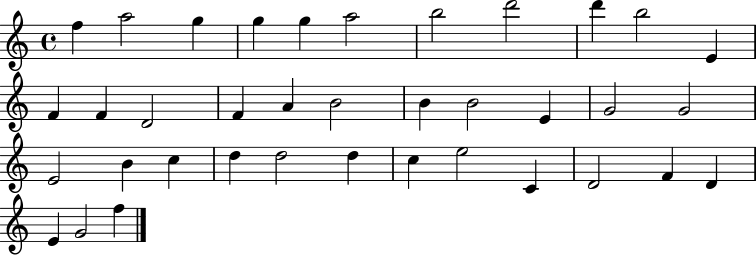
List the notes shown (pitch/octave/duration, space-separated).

F5/q A5/h G5/q G5/q G5/q A5/h B5/h D6/h D6/q B5/h E4/q F4/q F4/q D4/h F4/q A4/q B4/h B4/q B4/h E4/q G4/h G4/h E4/h B4/q C5/q D5/q D5/h D5/q C5/q E5/h C4/q D4/h F4/q D4/q E4/q G4/h F5/q